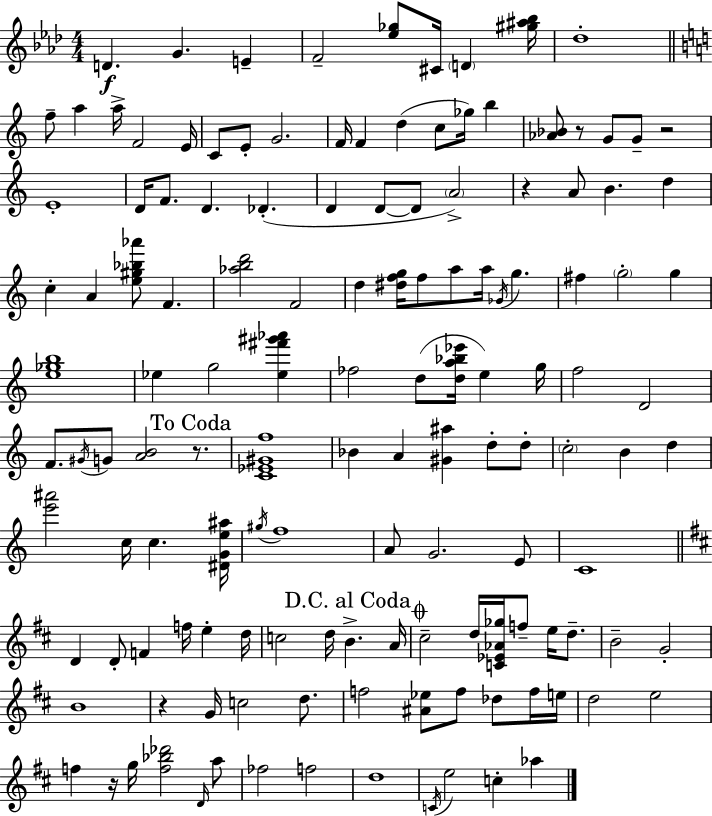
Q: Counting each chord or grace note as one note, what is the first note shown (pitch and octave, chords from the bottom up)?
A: D4